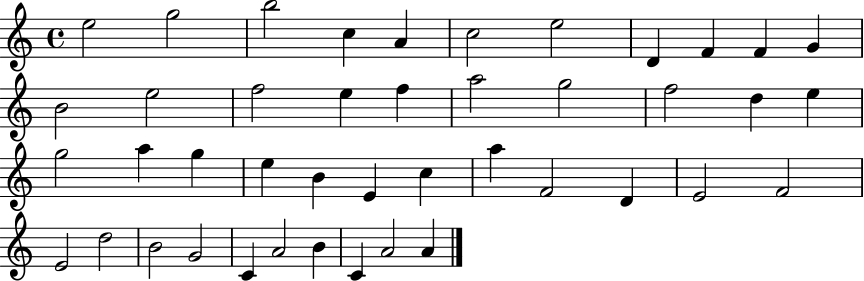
E5/h G5/h B5/h C5/q A4/q C5/h E5/h D4/q F4/q F4/q G4/q B4/h E5/h F5/h E5/q F5/q A5/h G5/h F5/h D5/q E5/q G5/h A5/q G5/q E5/q B4/q E4/q C5/q A5/q F4/h D4/q E4/h F4/h E4/h D5/h B4/h G4/h C4/q A4/h B4/q C4/q A4/h A4/q